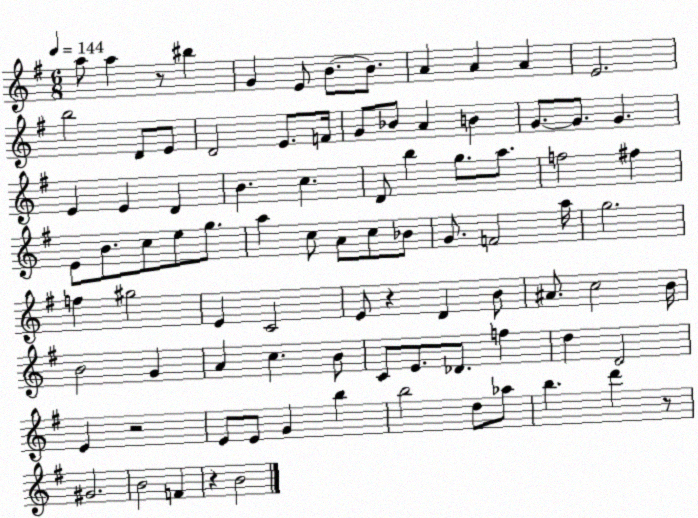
X:1
T:
M:6/8
L:1/8
Q:1/4=144
K:G
a a2 z ^b2 | G2 E B3/2- B3/2 | A2 A2 A2 | E6 |
b4 D E | D4 E3/2 =F/2 | G _B A2 =B2 | G3/2- G3/2 G3 |
E2 E2 D2 | B3 c3 | D b2 g3/2 a3/2 | =f4 ^f2 |
E B3/2 c e g3/2 | a2 c A c _B | G3/2 =F4 a/2 | g6 |
=f2 ^g4 | E2 C4 | E z2 D2 B | ^A3/2 c4 B/2 |
B4 G2 | A2 c3 B | C E3/2 _D3/2 =f2 | d2 D4 |
E2 z4 | E E G2 b2 | b4 d _a | b3 d'2 z |
^G6 | B4 =F2 | z2 B4 |]